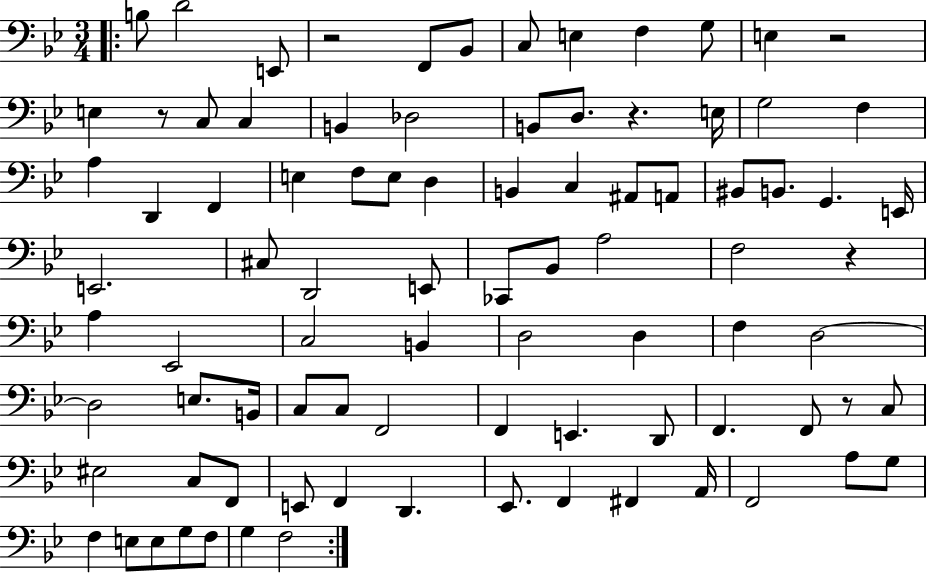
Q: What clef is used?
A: bass